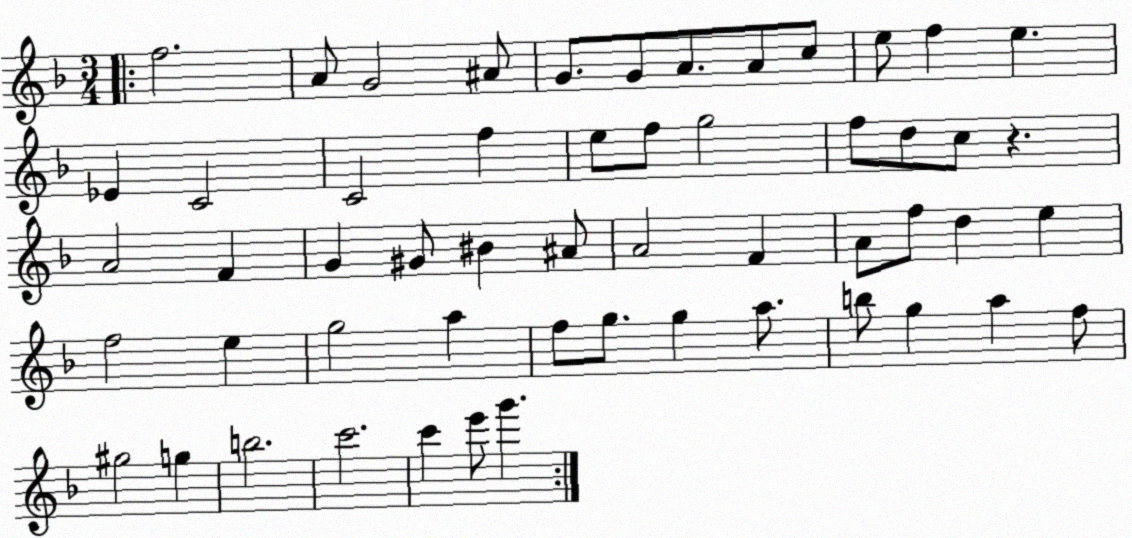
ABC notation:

X:1
T:
M:3/4
L:1/8
K:F
|: f6 | A G4 ^A | G3/2 G A3/2 A c | e f2 e3 |
_E2 C4 | C4 f2 | e f g4 | f d c z3 |
A4 F2 | G2 ^G ^B2 ^A | A4 F2 | A f d2 e2 |
f4 e2 | g4 a2 | f g3/2 g2 a3/2 | =b g2 a2 f |
^g4 =g2 | =b6 | c'6 | c'2 e' g'3 :|